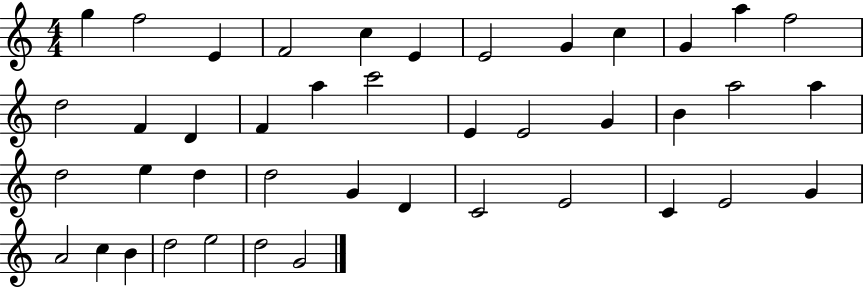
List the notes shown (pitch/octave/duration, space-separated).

G5/q F5/h E4/q F4/h C5/q E4/q E4/h G4/q C5/q G4/q A5/q F5/h D5/h F4/q D4/q F4/q A5/q C6/h E4/q E4/h G4/q B4/q A5/h A5/q D5/h E5/q D5/q D5/h G4/q D4/q C4/h E4/h C4/q E4/h G4/q A4/h C5/q B4/q D5/h E5/h D5/h G4/h